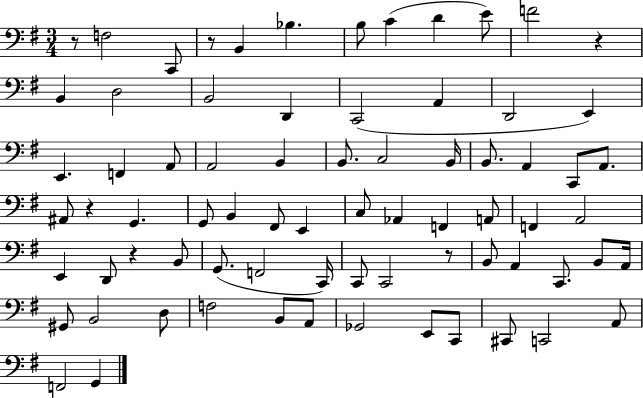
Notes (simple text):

R/e F3/h C2/e R/e B2/q Bb3/q. B3/e C4/q D4/q E4/e F4/h R/q B2/q D3/h B2/h D2/q C2/h A2/q D2/h E2/q E2/q. F2/q A2/e A2/h B2/q B2/e. C3/h B2/s B2/e. A2/q C2/e A2/e. A#2/e R/q G2/q. G2/e B2/q F#2/e E2/q C3/e Ab2/q F2/q A2/e F2/q A2/h E2/q D2/e R/q B2/e G2/e. F2/h C2/s C2/e C2/h R/e B2/e A2/q C2/e. B2/e A2/s G#2/e B2/h D3/e F3/h B2/e A2/e Gb2/h E2/e C2/e C#2/e C2/h A2/e F2/h G2/q